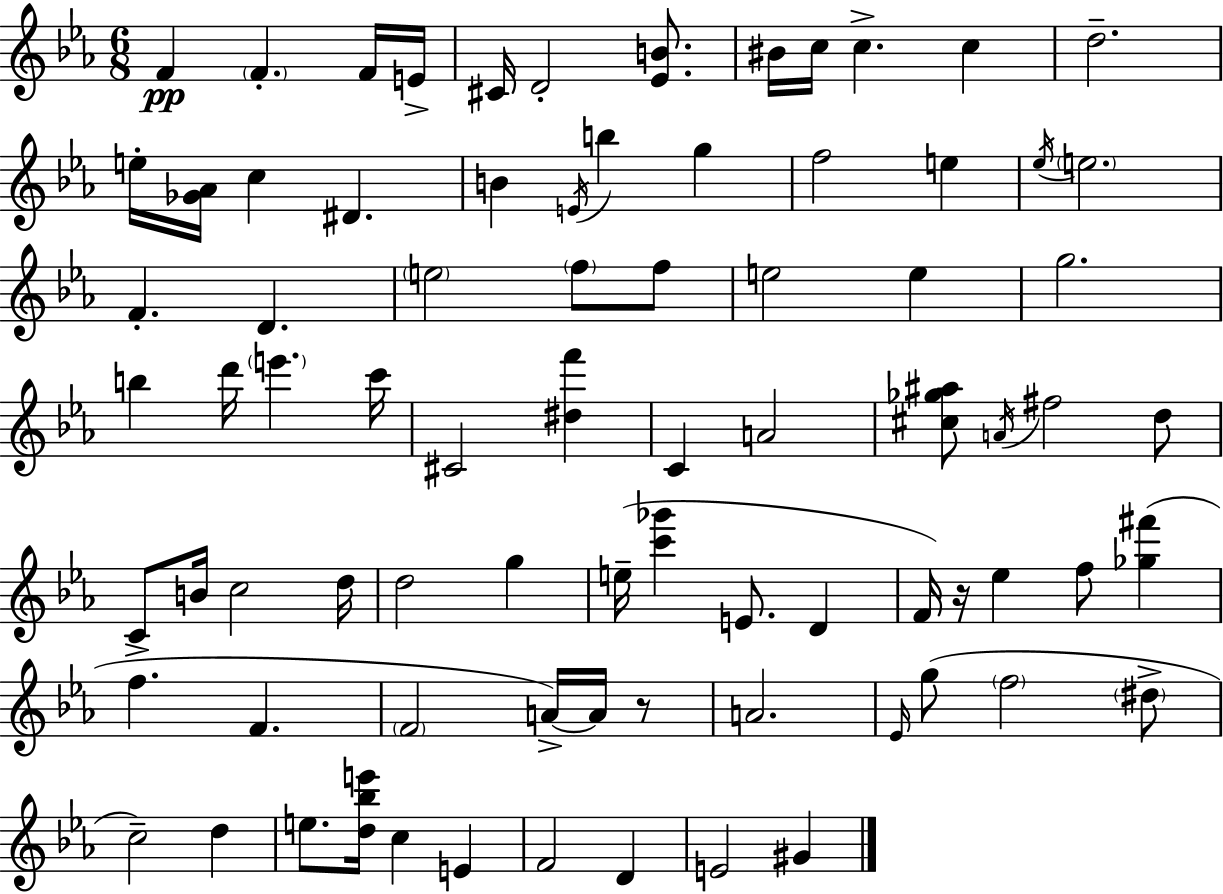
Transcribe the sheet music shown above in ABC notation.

X:1
T:
M:6/8
L:1/8
K:Eb
!pp!F2 .F3 F/2 !accent!=E/2 | ^C/2 .D4 [E=B]3/2 | ^B/2 c/2 !accent!c3 c2 | !tenuto!d6 |
.=e/2 [_GA]/2 c2 ^D3 | =B2 {/=E/2} =b2 g2 | f4 =e2 | {/e/2} =e6 |
.F3 D3 | =e4 f f | =e4 =e2 | g6 |
=b2 d'/2 =e'3 c'/2 | ^C4 [^df']2 | C2 =A4 | [^c_g^a] {/=A/2} ^f4 d |
C =B/2 c4 d/2 | d4 g2 | (!tenuto!=e/2 [c'_g']2 =E3/2 D2 | F/2) z/2 e2 f ([_g^f']2 |
!accent!f3 F3 | F4 !accent!=A/2-) =A/2 z | =A6 | {E/2} (g f4 !accent!^d |
!tenuto!c4) d2 | =e3/2 [db=e']/2 c2 =E2 | F4 D2 | =E4 ^G2 |]